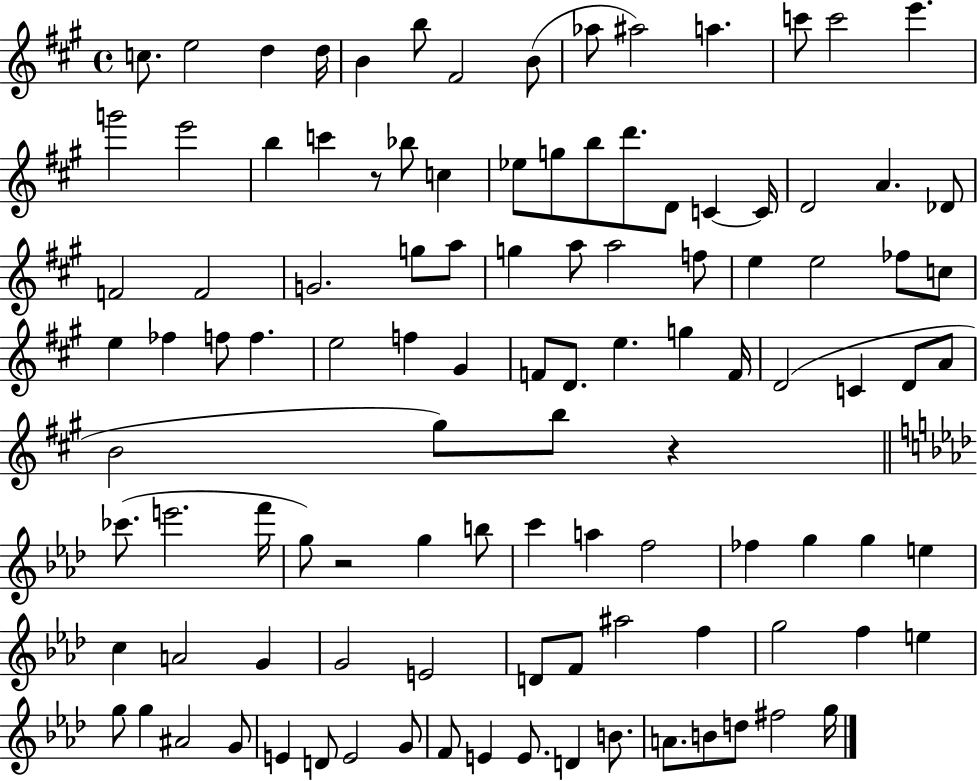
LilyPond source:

{
  \clef treble
  \time 4/4
  \defaultTimeSignature
  \key a \major
  c''8. e''2 d''4 d''16 | b'4 b''8 fis'2 b'8( | aes''8 ais''2) a''4. | c'''8 c'''2 e'''4. | \break g'''2 e'''2 | b''4 c'''4 r8 bes''8 c''4 | ees''8 g''8 b''8 d'''8. d'8 c'4~ c'16 | d'2 a'4. des'8 | \break f'2 f'2 | g'2. g''8 a''8 | g''4 a''8 a''2 f''8 | e''4 e''2 fes''8 c''8 | \break e''4 fes''4 f''8 f''4. | e''2 f''4 gis'4 | f'8 d'8. e''4. g''4 f'16 | d'2( c'4 d'8 a'8 | \break b'2 gis''8) b''8 r4 | \bar "||" \break \key aes \major ces'''8.( e'''2. f'''16 | g''8) r2 g''4 b''8 | c'''4 a''4 f''2 | fes''4 g''4 g''4 e''4 | \break c''4 a'2 g'4 | g'2 e'2 | d'8 f'8 ais''2 f''4 | g''2 f''4 e''4 | \break g''8 g''4 ais'2 g'8 | e'4 d'8 e'2 g'8 | f'8 e'4 e'8. d'4 b'8. | a'8. b'8 d''8 fis''2 g''16 | \break \bar "|."
}